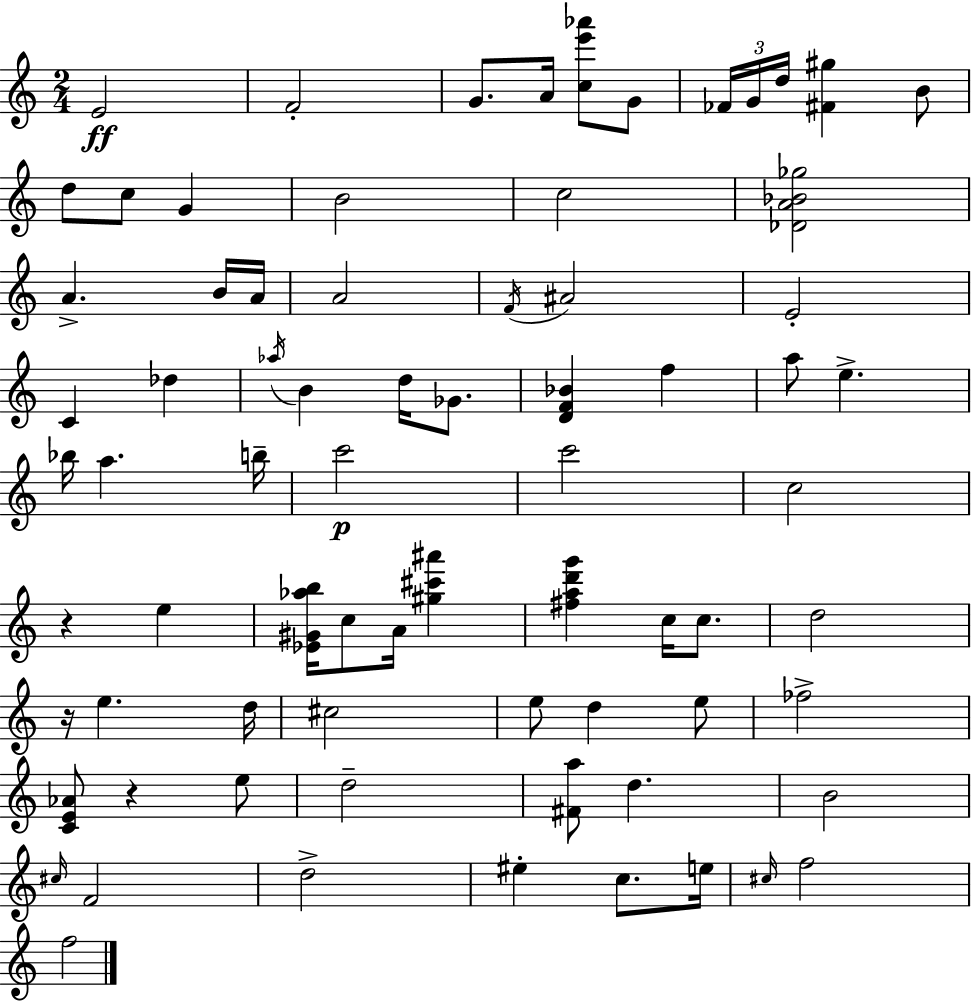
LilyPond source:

{
  \clef treble
  \numericTimeSignature
  \time 2/4
  \key c \major
  e'2\ff | f'2-. | g'8. a'16 <c'' e''' aes'''>8 g'8 | \tuplet 3/2 { fes'16 g'16 d''16 } <fis' gis''>4 b'8 | \break d''8 c''8 g'4 | b'2 | c''2 | <des' a' bes' ges''>2 | \break a'4.-> b'16 a'16 | a'2 | \acciaccatura { f'16 } ais'2 | e'2-. | \break c'4 des''4 | \acciaccatura { aes''16 } b'4 d''16 ges'8. | <d' f' bes'>4 f''4 | a''8 e''4.-> | \break bes''16 a''4. b''16-- | c'''2\p | c'''2 | c''2 | \break r4 e''4 | <ees' gis' aes'' b''>16 c''8 a'16 <gis'' cis''' ais'''>4 | <fis'' a'' d''' g'''>4 c''16 c''8. | d''2 | \break r16 e''4. d''16 | cis''2 | e''8 d''4 e''8 | fes''2-> | \break <c' e' aes'>8 r4 e''8 | d''2-- | <fis' a''>8 d''4. | b'2 | \break \grace { cis''16 } f'2 | d''2-> | eis''4-. c''8. e''16 | \grace { cis''16 } f''2 | \break f''2 | \bar "|."
}